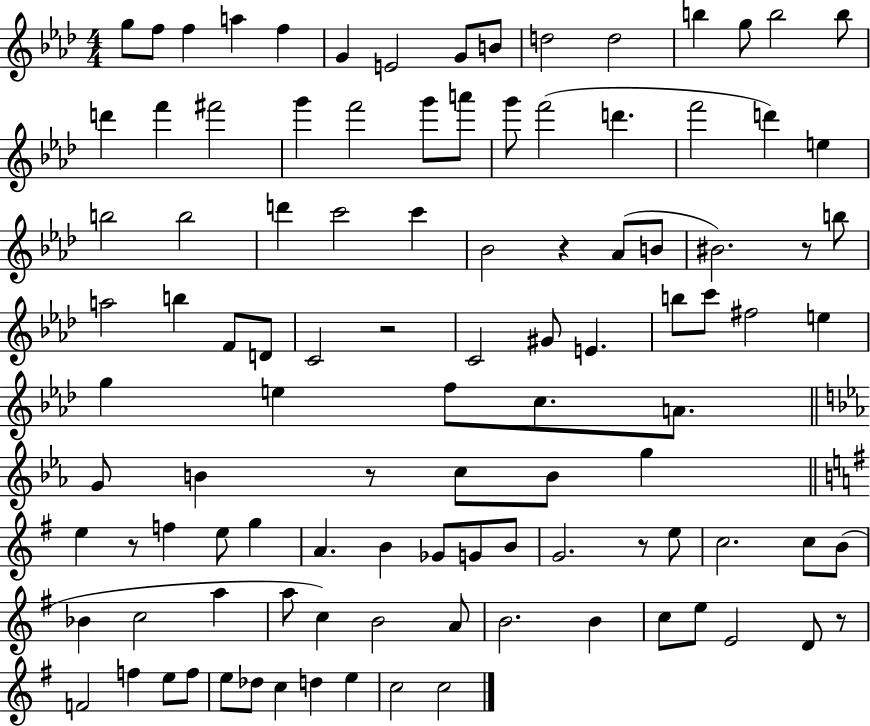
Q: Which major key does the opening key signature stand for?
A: Ab major